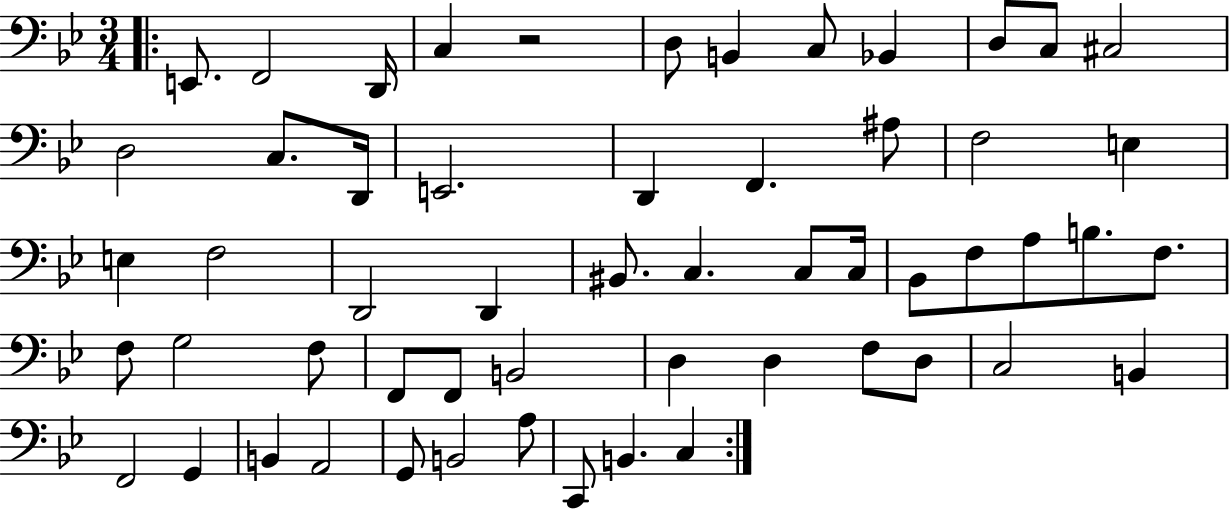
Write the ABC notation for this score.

X:1
T:
M:3/4
L:1/8
K:Bb clef=bass
|: =E,,3/2 F,,4 D,,/2 | C,2 z4 | D, =B,,2 C, _B,,2 | D, C, ^C,4 |
D,4 C,3/2 D,,/2 | =E,,6 | D,,2 F,,3 ^A, | F,4 =E,2 |
=E,2 F,4 | D,,4 D,,2 | ^B,,3/2 C,3 C, C,/2 | B,, F, A, =B,3/2 F,3/2 |
F, G,4 F, | F,, F,, =B,,4 | D,2 D,2 F, D, | C,4 =B,,2 |
F,,4 G,,2 | =B,,2 A,,4 | G,, =B,,4 A, | C,, =B,,3 C,2 :|